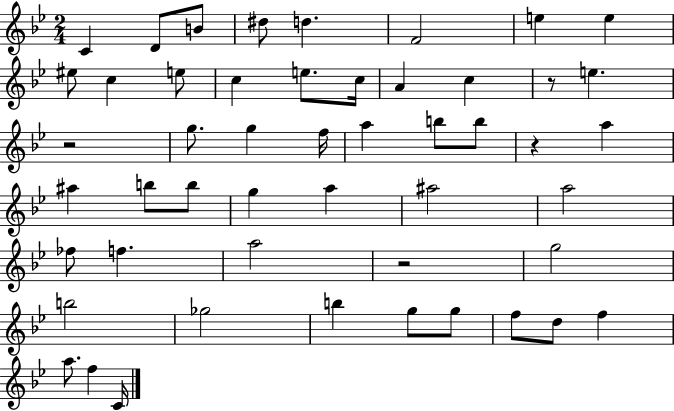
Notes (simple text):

C4/q D4/e B4/e D#5/e D5/q. F4/h E5/q E5/q E#5/e C5/q E5/e C5/q E5/e. C5/s A4/q C5/q R/e E5/q. R/h G5/e. G5/q F5/s A5/q B5/e B5/e R/q A5/q A#5/q B5/e B5/e G5/q A5/q A#5/h A5/h Fb5/e F5/q. A5/h R/h G5/h B5/h Gb5/h B5/q G5/e G5/e F5/e D5/e F5/q A5/e. F5/q C4/s